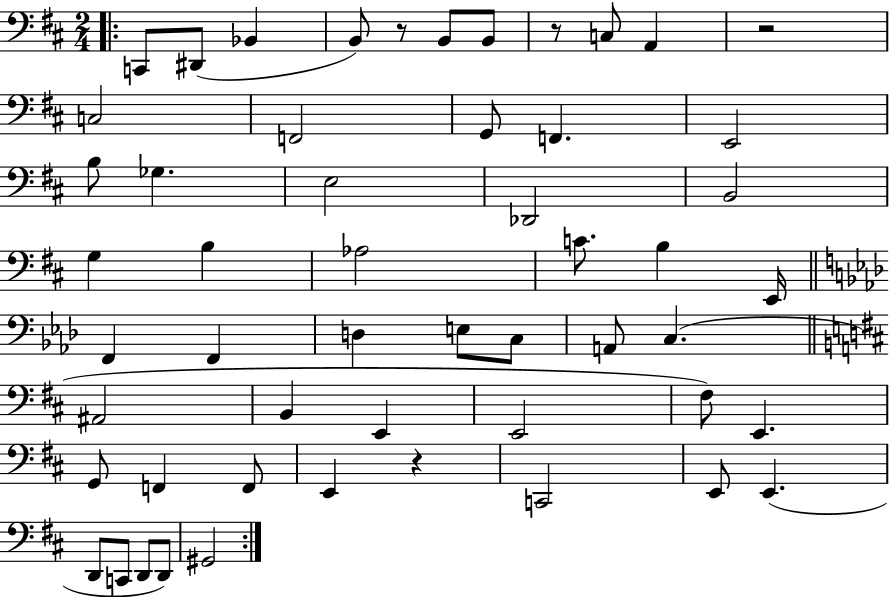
C2/e D#2/e Bb2/q B2/e R/e B2/e B2/e R/e C3/e A2/q R/h C3/h F2/h G2/e F2/q. E2/h B3/e Gb3/q. E3/h Db2/h B2/h G3/q B3/q Ab3/h C4/e. B3/q E2/s F2/q F2/q D3/q E3/e C3/e A2/e C3/q. A#2/h B2/q E2/q E2/h F#3/e E2/q. G2/e F2/q F2/e E2/q R/q C2/h E2/e E2/q. D2/e C2/e D2/e D2/e G#2/h